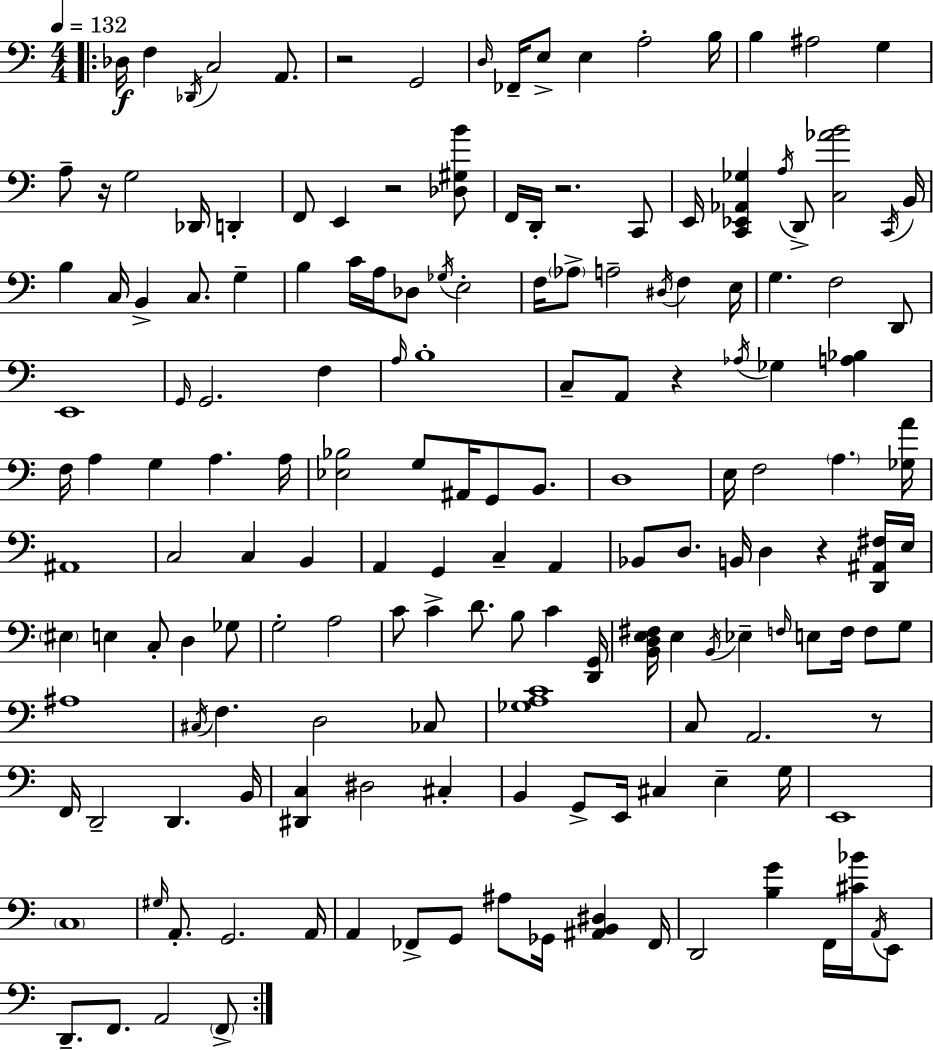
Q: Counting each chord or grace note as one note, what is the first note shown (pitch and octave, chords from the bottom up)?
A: Db3